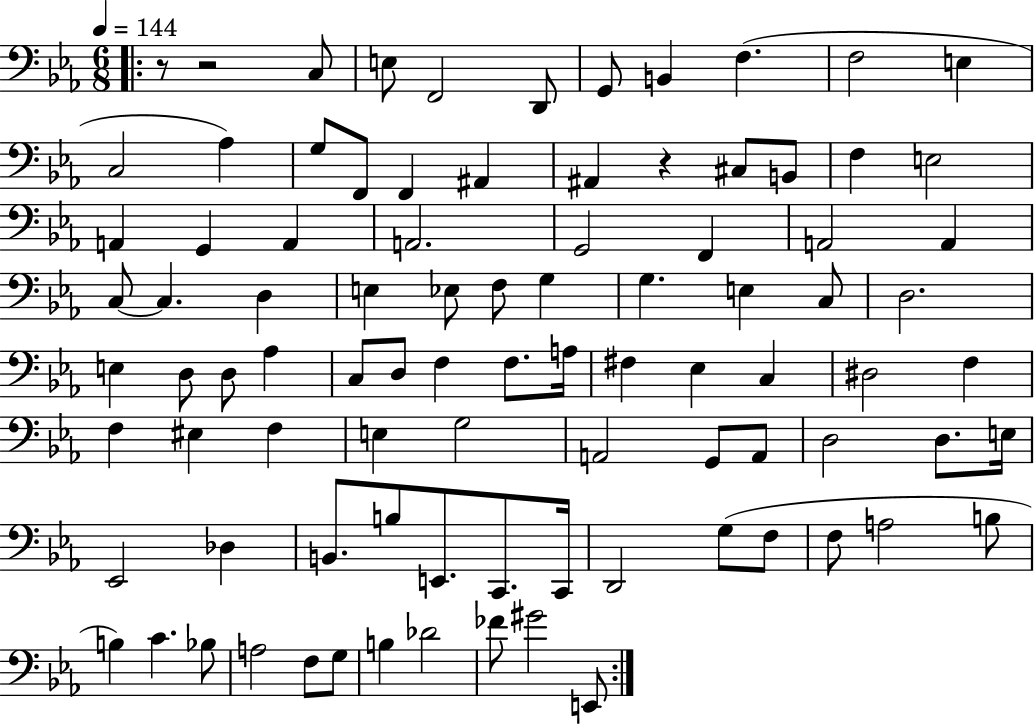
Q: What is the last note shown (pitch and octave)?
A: E2